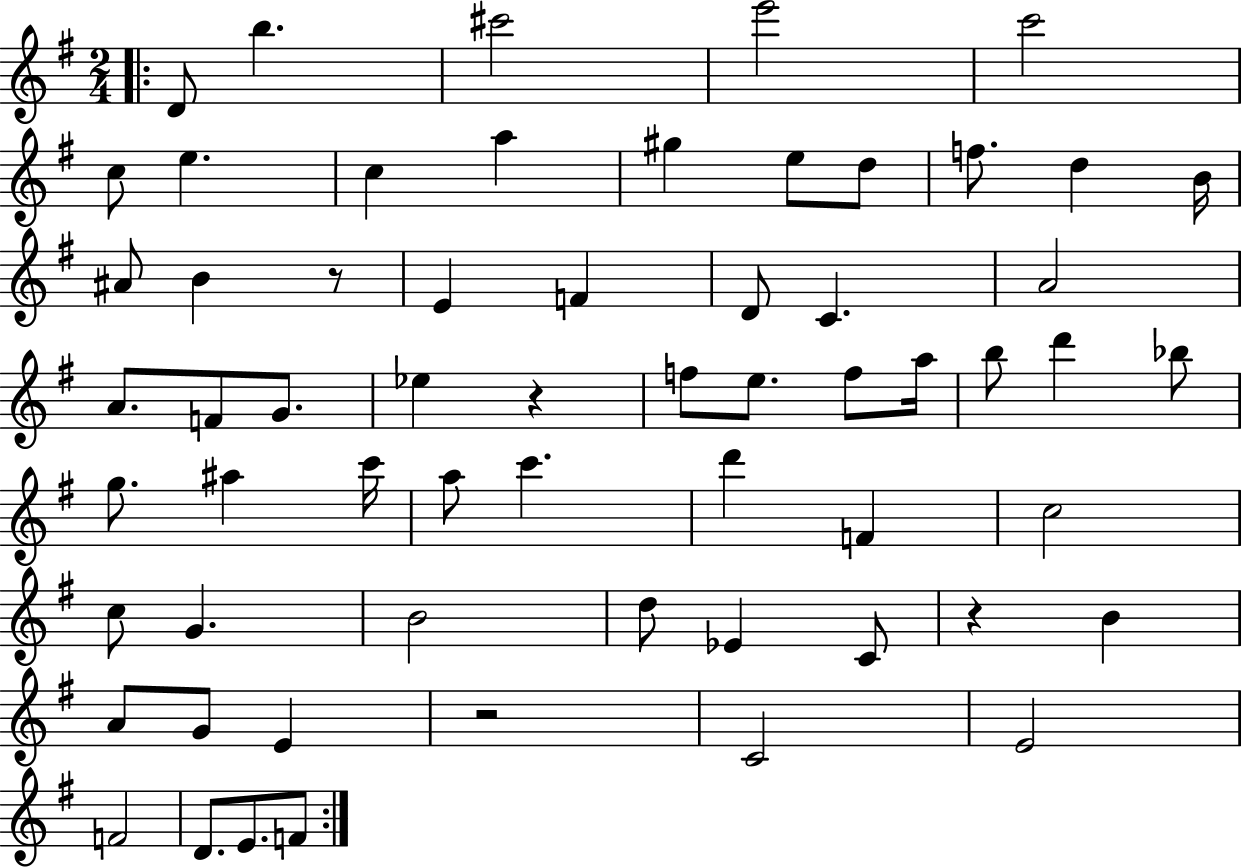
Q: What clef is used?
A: treble